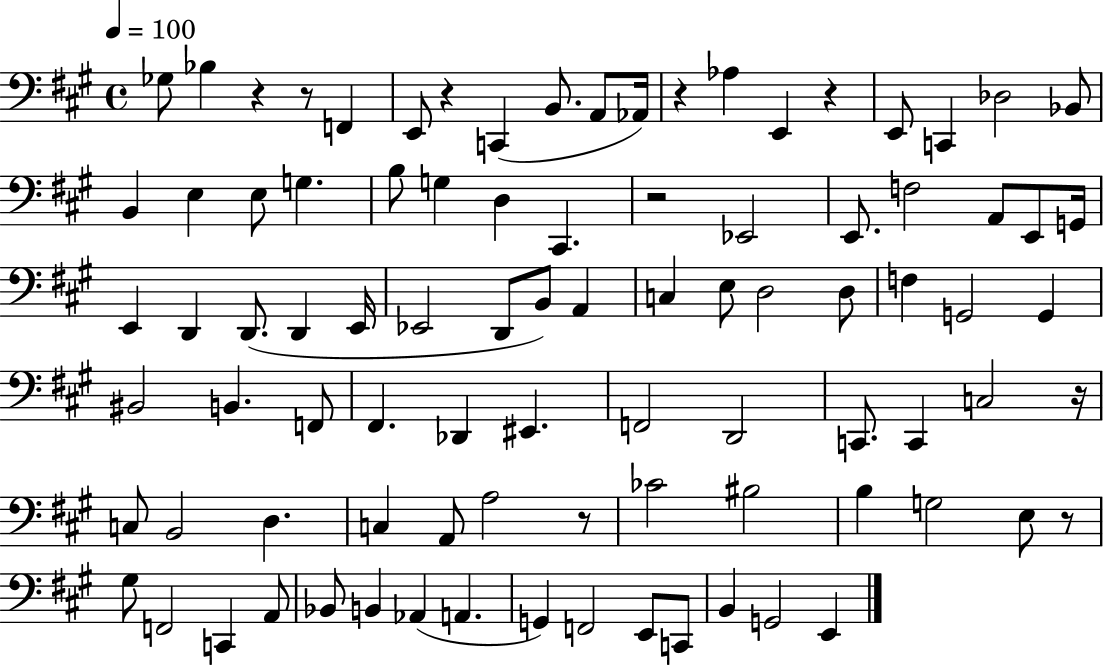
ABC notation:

X:1
T:
M:C
L:1/8
Q:1/4=100
K:A clef=bass
_G, _B,2 z2 z =F,,2 | E,, z2 (=C,,2 B,,3/2 A,, _A,,/2) | z2 _A,2 E,,2 z2 | E,, =C,,2 _D,4 _B,, |
B,,2 E,2 E, =G,3 | B, =G,2 D,2 C,,3 | z4 _E,,4 | E,,3/2 =F,4 A,, E,, =G,,/2 |
E,,2 D,,2 (D,,3/2 D,,2 E,,/2 | _E,,4 D,, B,,) A,,2 | =C,2 E, D,4 D, | =F,2 =G,,4 =G,,2 |
^B,,4 =B,,3 =F,, | F,,3 _D,,2 ^E,,3 | =F,,4 D,,4 | =C,,3/2 =C,,2 =C,4 z/2 |
=C, B,,4 D,3 | =C,2 A,, A,4 z | _C4 ^B,4 | B,2 =G,4 E, z |
G, =F,,4 =C,,2 A,, | _B,, =B,,2 (_A,,2 =A,,3 | =G,,2) =F,,4 E,, =C,, | B,,2 =G,,4 E,,2 |]